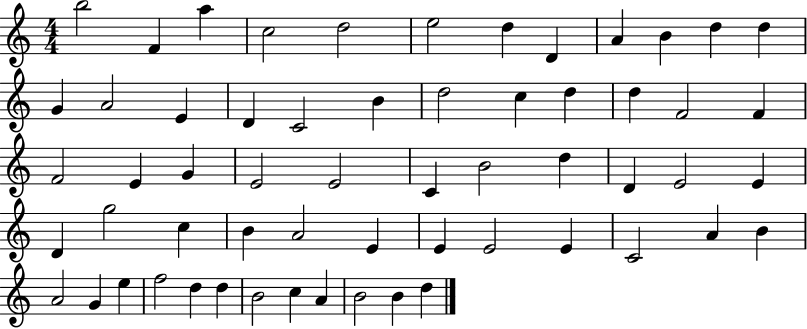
B5/h F4/q A5/q C5/h D5/h E5/h D5/q D4/q A4/q B4/q D5/q D5/q G4/q A4/h E4/q D4/q C4/h B4/q D5/h C5/q D5/q D5/q F4/h F4/q F4/h E4/q G4/q E4/h E4/h C4/q B4/h D5/q D4/q E4/h E4/q D4/q G5/h C5/q B4/q A4/h E4/q E4/q E4/h E4/q C4/h A4/q B4/q A4/h G4/q E5/q F5/h D5/q D5/q B4/h C5/q A4/q B4/h B4/q D5/q